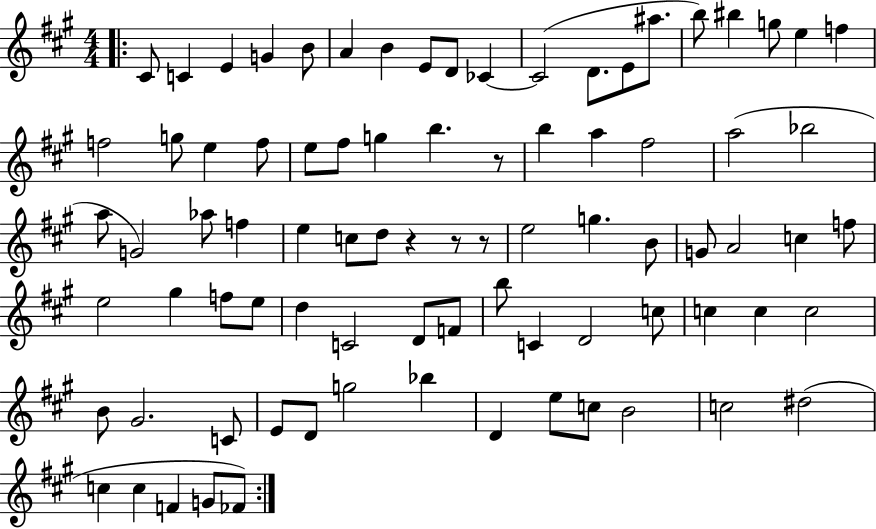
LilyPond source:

{
  \clef treble
  \numericTimeSignature
  \time 4/4
  \key a \major
  \repeat volta 2 { \bar ".|:" cis'8 c'4 e'4 g'4 b'8 | a'4 b'4 e'8 d'8 ces'4~ | ces'2( d'8. e'8 ais''8. | b''8) bis''4 g''8 e''4 f''4 | \break f''2 g''8 e''4 f''8 | e''8 fis''8 g''4 b''4. r8 | b''4 a''4 fis''2 | a''2( bes''2 | \break a''8 g'2) aes''8 f''4 | e''4 c''8 d''8 r4 r8 r8 | e''2 g''4. b'8 | g'8 a'2 c''4 f''8 | \break e''2 gis''4 f''8 e''8 | d''4 c'2 d'8 f'8 | b''8 c'4 d'2 c''8 | c''4 c''4 c''2 | \break b'8 gis'2. c'8 | e'8 d'8 g''2 bes''4 | d'4 e''8 c''8 b'2 | c''2 dis''2( | \break c''4 c''4 f'4 g'8 fes'8) | }
}